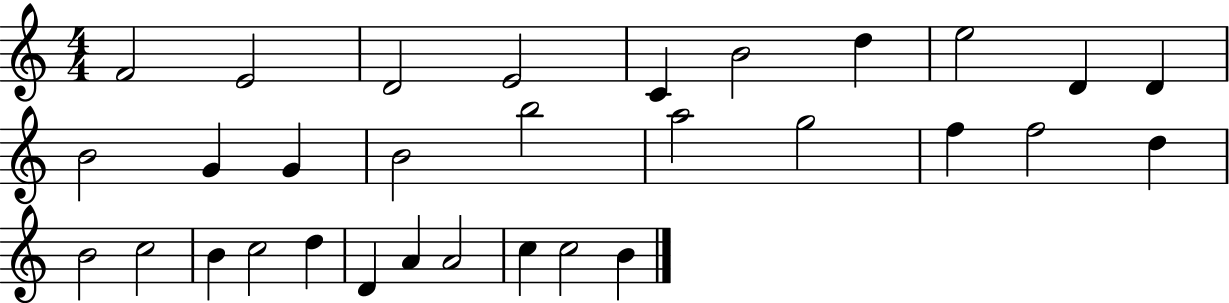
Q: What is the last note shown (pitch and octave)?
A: B4